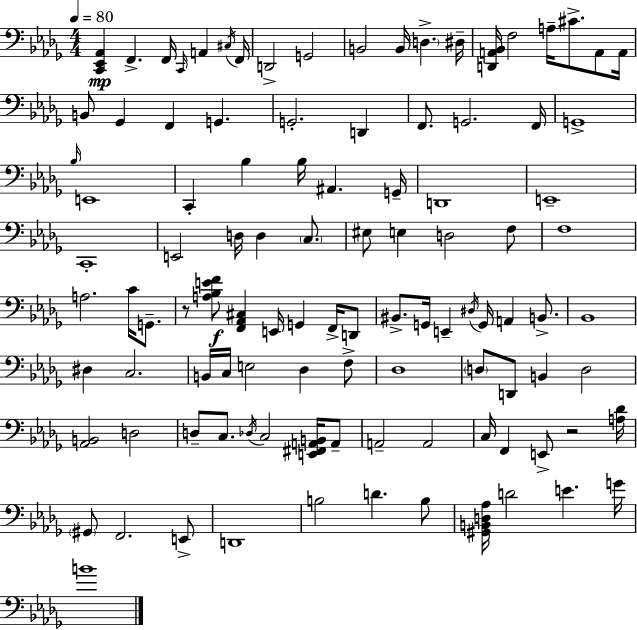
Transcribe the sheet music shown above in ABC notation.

X:1
T:
M:4/4
L:1/8
Q:1/4=80
K:Bbm clef=bass
!mp![C,,E,,A,,]2 !accent!F,,3 F,,/2 {C,,/2} =A,,2 {/^C,/2} F,,/2 | !accent!=D,,4 =G,,4 | =B,,4 =B,,/2 !accent!=D,3 !tenuto!^D,/2 | [=D,,=A,,B,,]/2 F,4 !tenuto!=A,/2 !accent!^C3/2 =A,, =A,,/2 |
=B,, G,,2 F,,2 =G,,3 | .=G,,6 =D,,2 | F,,3/2 =G,,6 F,,/2 | !accent!=G,,8 |
{B,/2} =E,,8 | .C,,2 B,2 B,/2 ^A,,3 !tenuto!=G,,/2 | =D,,8 | !tenuto!=E,,8 |
.C,,8 | =E,,4 =D,/2 =D,2 C,3/2 | ^E, =E,2 =D,4 F, | F,8 |
=A,6 C/2 !tenuto!=G,,3/2 | z !f![=A,B,=EF] [F,,_A,,^C,]2 =E,,/2 =G,,2 !accent!F,,/2 =D,, | !accent!^B,,3/2 =G,,/2 !tenuto!=E,,2 {/^D,/2} =G,,/2 =A,,2 !accent!=B,,3/2 | B,,8 |
^D,2 C,6 | =B,,/2 C,/2 =E,4 D,2 !accent!F, | D,8 | =D, =D,, =B,,2 =D,4 |
[A,,=B,,]4 =D,4 | !tenuto!=D, C,3/2 {/_D,/2} C,4 [=E,,^F,,=A,,=B,,]/2 !tenuto!=A,, | !tenuto!=A,,4 =A,,4 | C,/2 F,,2 !accent!=E,, z4 [=A,D]/2 |
^G,, F,,6 !accent!=E,, | =D,,8 | =B,4 =D3 =B, | [^G,,=B,,=D,A,]/2 =D4 =E3 =G/2 |
=B8 |]